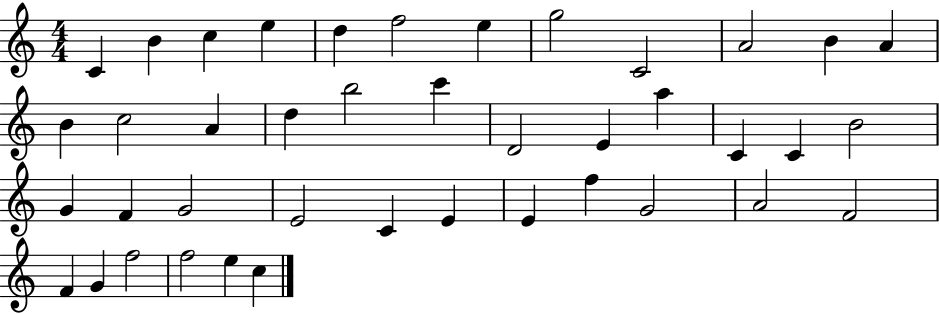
X:1
T:
M:4/4
L:1/8
K:C
C2 B2 c2 e2 | d2 f4 e2 | g4 C4 | A4 B2 A2 |
B2 c4 A2 | d2 b4 c'2 | D4 E2 a2 | C2 C2 B4 |
G2 F2 G4 | E4 C2 E2 | E2 f2 G4 | A4 F4 |
F2 G2 f4 | f4 e2 c2 |]